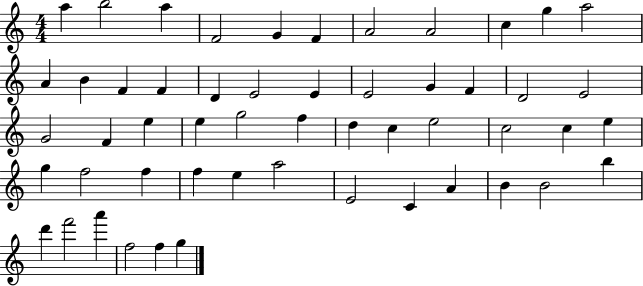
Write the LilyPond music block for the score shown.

{
  \clef treble
  \numericTimeSignature
  \time 4/4
  \key c \major
  a''4 b''2 a''4 | f'2 g'4 f'4 | a'2 a'2 | c''4 g''4 a''2 | \break a'4 b'4 f'4 f'4 | d'4 e'2 e'4 | e'2 g'4 f'4 | d'2 e'2 | \break g'2 f'4 e''4 | e''4 g''2 f''4 | d''4 c''4 e''2 | c''2 c''4 e''4 | \break g''4 f''2 f''4 | f''4 e''4 a''2 | e'2 c'4 a'4 | b'4 b'2 b''4 | \break d'''4 f'''2 a'''4 | f''2 f''4 g''4 | \bar "|."
}